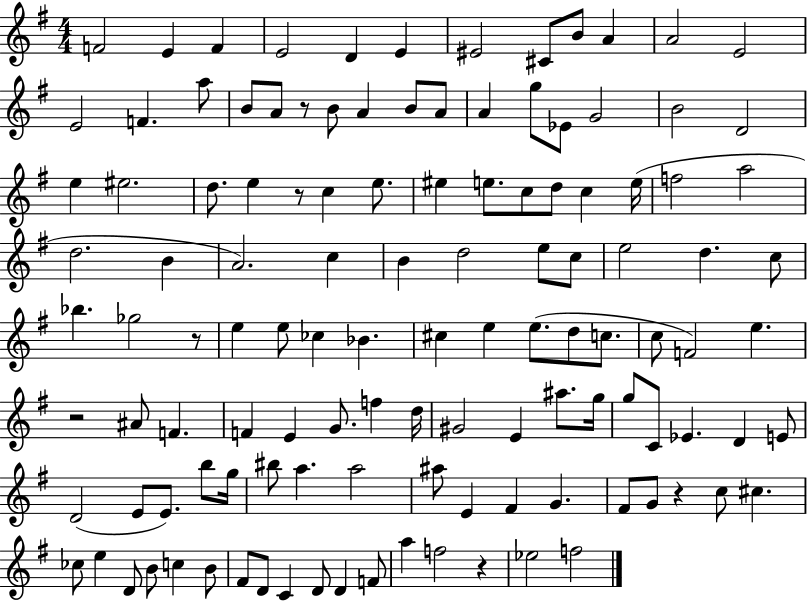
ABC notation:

X:1
T:
M:4/4
L:1/8
K:G
=F4 E2 =F2 | E4 D2 E2 | ^E4 ^C B A2 | A4 E4 |
E4 =F3 a | B A z B A2 B A | A2 g _E G4 | B4 D4 |
e2 ^e6 | d3/2 e2 z c2 e3/2 | ^e2 =e3/2 c d c2 (=e/2 | =f4 a4 |
d6 B2 | A6) c2 | B2 d4 e c | e4 d3 c |
_b3 _g4 z | e2 e _c2 _B3 | ^c2 e2 (e3/2 d =c3/2 | c =F4) e3 |
z4 ^A =F3 | =F2 E2 G3/2 =f2 d/2 | ^G4 E2 ^a3/2 =g/2 | g C _E3 D2 =E |
(D4 E E3/2) b g/2 | ^b a3 a4 | ^a E2 F2 G3 | F G z2 c ^c3 |
_c e2 D B =c2 B | F D C2 D D2 =F | a2 =f4 z2 | _e4 =f4 |]